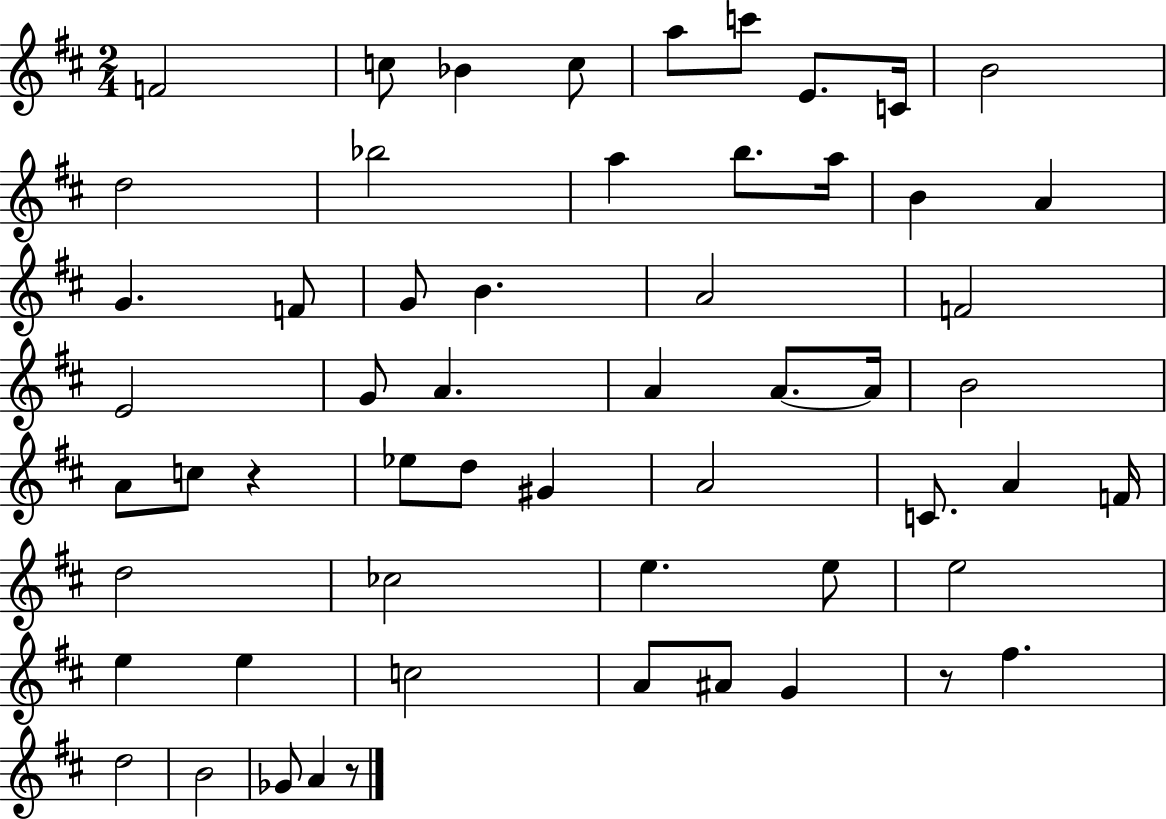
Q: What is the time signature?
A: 2/4